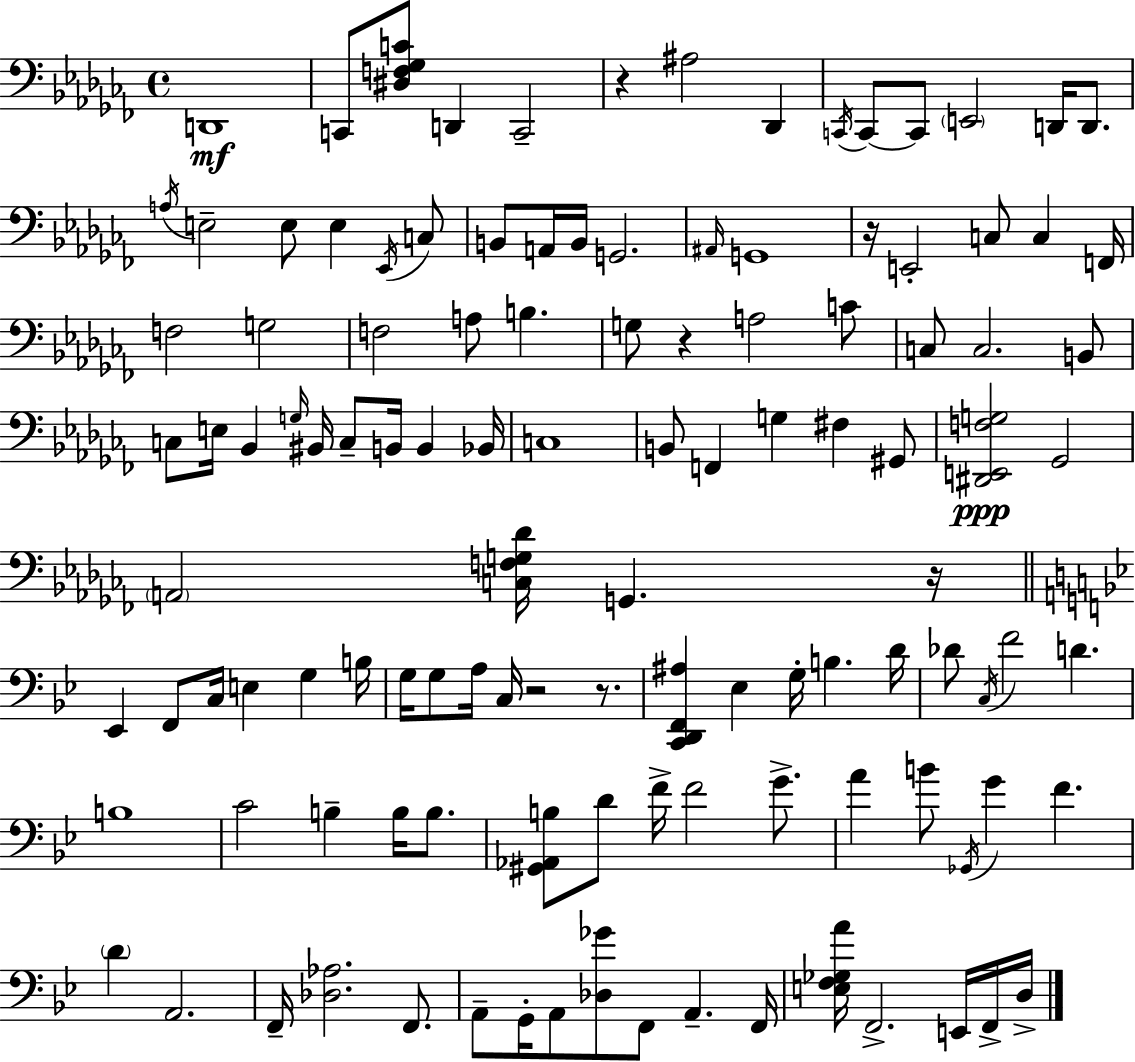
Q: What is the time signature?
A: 4/4